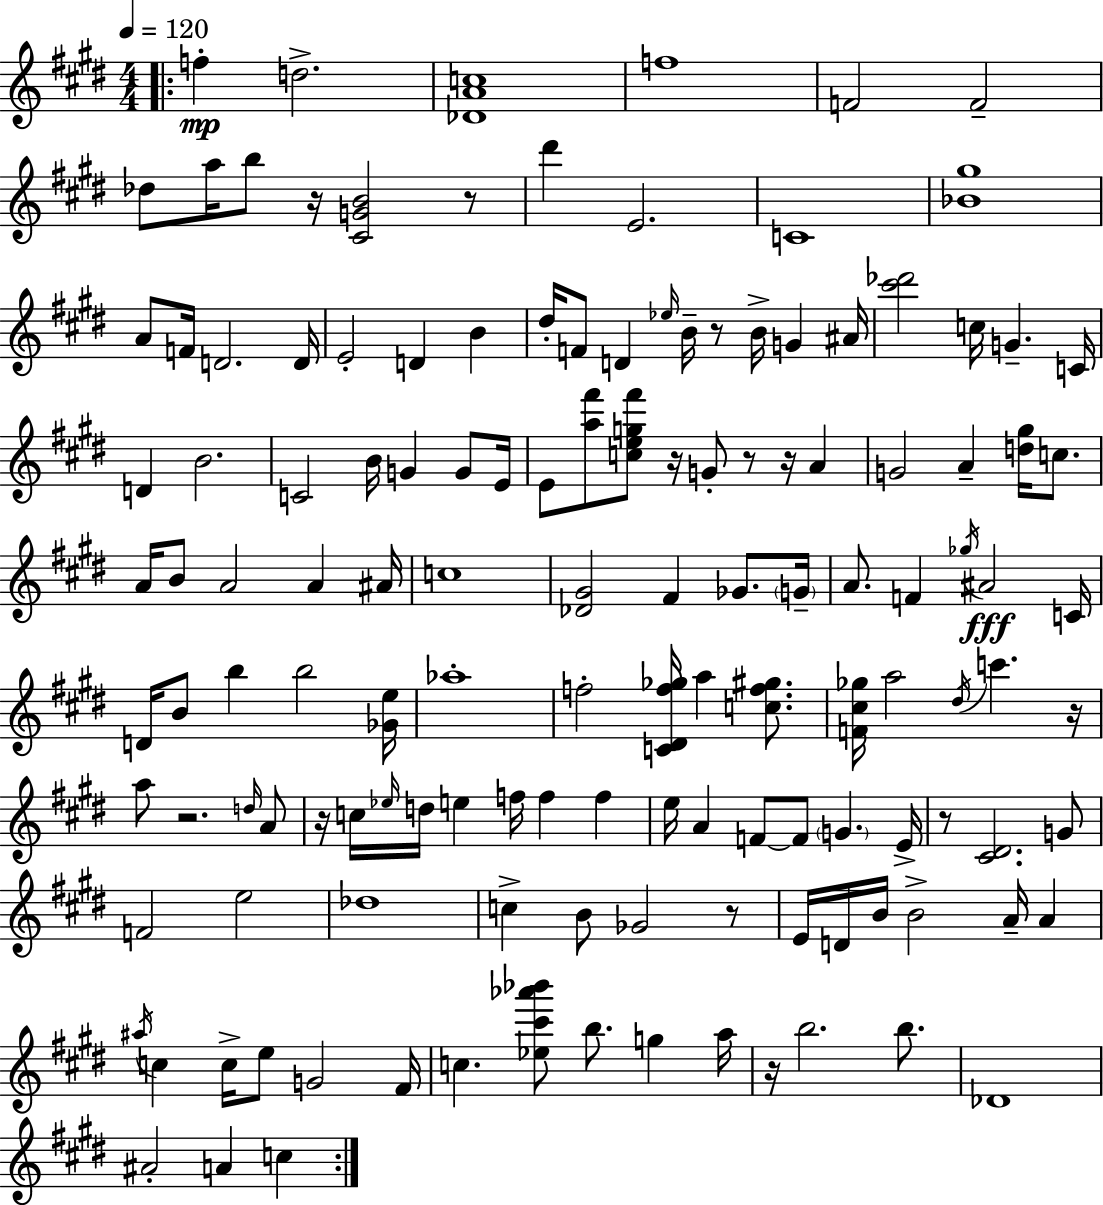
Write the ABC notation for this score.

X:1
T:
M:4/4
L:1/8
Q:1/4=120
K:E
|: !mp!.=f2 !accent!=d6 | [_DA=c]8 | =f8 | =F4 !tenuto!=F4 |
_d a/2 b z/2 [C=GB]4 z | d'2 E6 | =C8 | [_Bg]8 |
A =F/2 =D6 =D/2 | .E4 =D2 B2 | .d/2 =F =D2 {_e/2} !tenuto!B/2 z !accent!B/2 =G2 ^A/2 | [c'_d']4 =c/2 !tenuto!=G3 =C/2 |
=D2 B6 | =C4 B/2 =G2 =G E/2 | E [af'] [=ce=gf'] z/2 .=G z z/2 A2 | =G4 !tenuto!A2 [=d^g]/2 =c3/2 |
A/2 B A4 A2 ^A/2 | =c8 | [_DG]4 F2 _G3/2 !tenuto!=G/2 | A3/2 =F2 {/_g/2} !fff!^A4 =C/2 |
=D/2 B b2 b4 [_Ge]/2 | ._a8 | .=f4 [=CD=f_g]/2 a2 [=c=f^g]3/2 | [=Fc_g]/2 a4 {/d/2} =c'3 z/2 |
a z6 {=d/2} A | z/2 =c/2 {_e/2} =d/2 =e2 =f/2 =f2 =f2 | e/2 A2 =F- =F =G3 !accent!E/2 | z [CD]6 =G |
=F4 e4 | _d8 | !accent!=c2 B _G4 z | E/2 =D/2 B/2 !accent!B4 !tenuto!A/2 A2 |
{/^a/2} =c2 !accent!=c/2 e =G4 F/2 | =c3 [_e^c'_a'_b'] =b3/2 =g2 =a/2 | z/2 b6 b3/2 | _D8 |
.^A4 =A2 =c2 :|